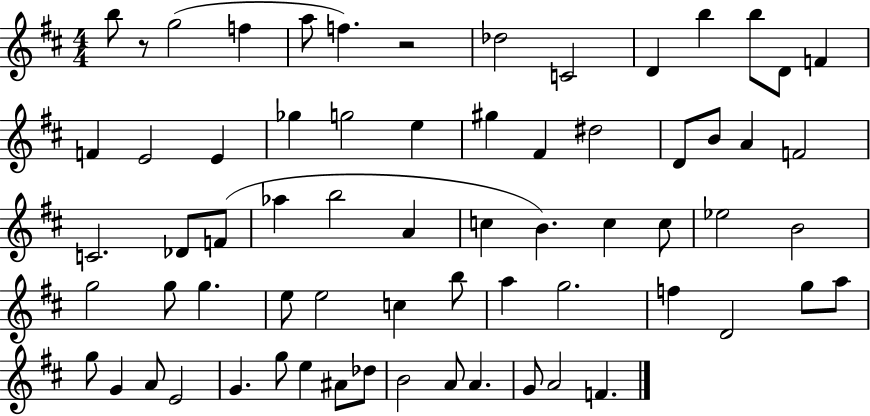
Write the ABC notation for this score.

X:1
T:
M:4/4
L:1/8
K:D
b z (g4 =f2 | a =f3) z4 | _d4 =C4 | D2 b2 b D =F2 |
=F2 E4 E2 | _g2 =g4 e2 | ^g2 F2 ^d4 | D B A2 =F4 |
=C6 _D (=F | _a2 b4 =A2 | =c2 B3) =c2 =c | _e4 B4 |
g4 g g3 | e e4 =c2 b | a2 g6 | =f2 D4 g a |
g G2 A E4 | G3 g e2 ^A _d | B4 A A3 | G A4 =F3 |]